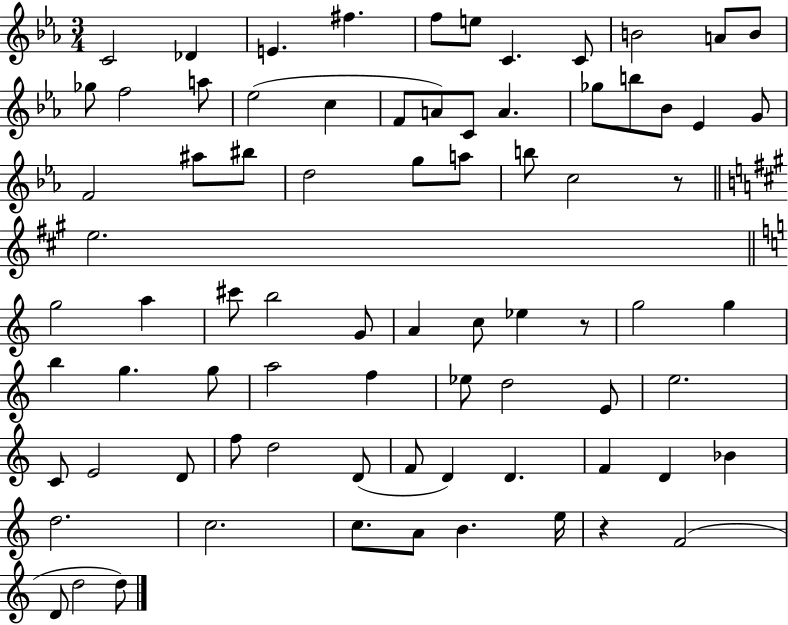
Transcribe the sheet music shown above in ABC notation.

X:1
T:
M:3/4
L:1/8
K:Eb
C4 _D2 | =E3 ^f3 | f =e C3 C | =B4 =A =B |
_g f4 =a | (e4 c2 | F =A) C =A3 | _g =b _B E2 =G |
F4 ^a ^b | d4 g =a | =b c4 z ||
K:A
e6 ||
K:Am
g4 a2 | ^c' b4 G | A2 c _e2 z | g4 g2 |
b2 g3 g | a4 f2 | _e d4 =E | e6 |
C E4 D | f d4 (D | F D2) D3 | F2 D2 _B2 |
d6 | c6 | c3/2 A B3 e/2 | z2 (F4 |
D d4 d) |]